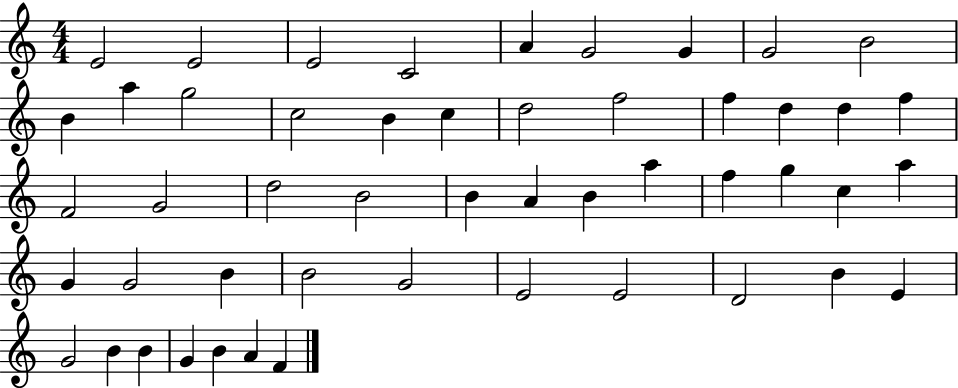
E4/h E4/h E4/h C4/h A4/q G4/h G4/q G4/h B4/h B4/q A5/q G5/h C5/h B4/q C5/q D5/h F5/h F5/q D5/q D5/q F5/q F4/h G4/h D5/h B4/h B4/q A4/q B4/q A5/q F5/q G5/q C5/q A5/q G4/q G4/h B4/q B4/h G4/h E4/h E4/h D4/h B4/q E4/q G4/h B4/q B4/q G4/q B4/q A4/q F4/q